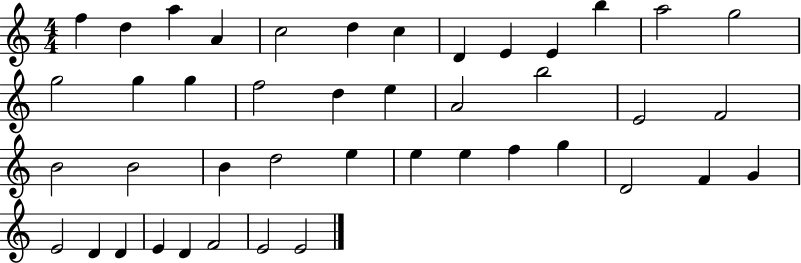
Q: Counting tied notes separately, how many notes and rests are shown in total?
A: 43